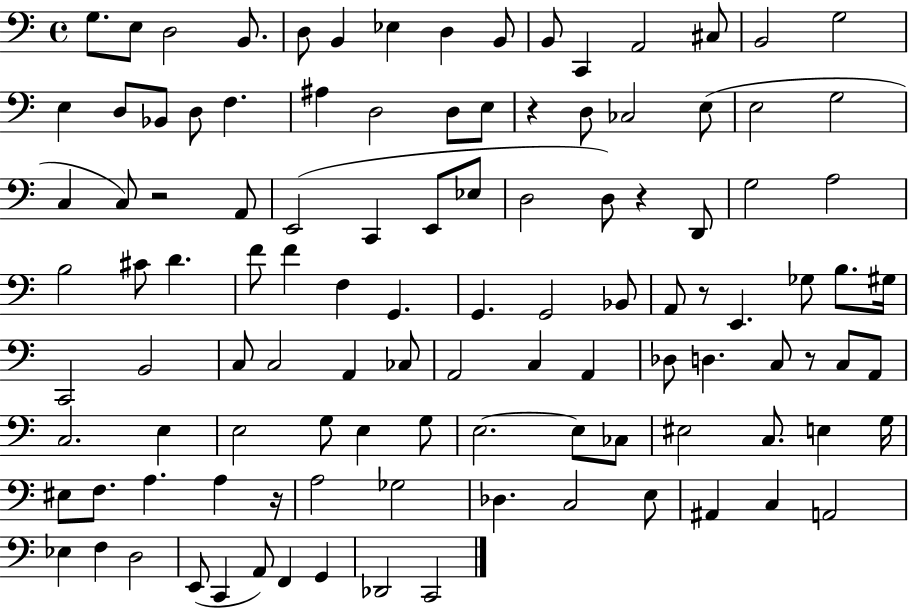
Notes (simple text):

G3/e. E3/e D3/h B2/e. D3/e B2/q Eb3/q D3/q B2/e B2/e C2/q A2/h C#3/e B2/h G3/h E3/q D3/e Bb2/e D3/e F3/q. A#3/q D3/h D3/e E3/e R/q D3/e Cb3/h E3/e E3/h G3/h C3/q C3/e R/h A2/e E2/h C2/q E2/e Eb3/e D3/h D3/e R/q D2/e G3/h A3/h B3/h C#4/e D4/q. F4/e F4/q F3/q G2/q. G2/q. G2/h Bb2/e A2/e R/e E2/q. Gb3/e B3/e. G#3/s C2/h B2/h C3/e C3/h A2/q Cb3/e A2/h C3/q A2/q Db3/e D3/q. C3/e R/e C3/e A2/e C3/h. E3/q E3/h G3/e E3/q G3/e E3/h. E3/e Cb3/e E#3/h C3/e. E3/q G3/s E#3/e F3/e. A3/q. A3/q R/s A3/h Gb3/h Db3/q. C3/h E3/e A#2/q C3/q A2/h Eb3/q F3/q D3/h E2/e C2/q A2/e F2/q G2/q Db2/h C2/h